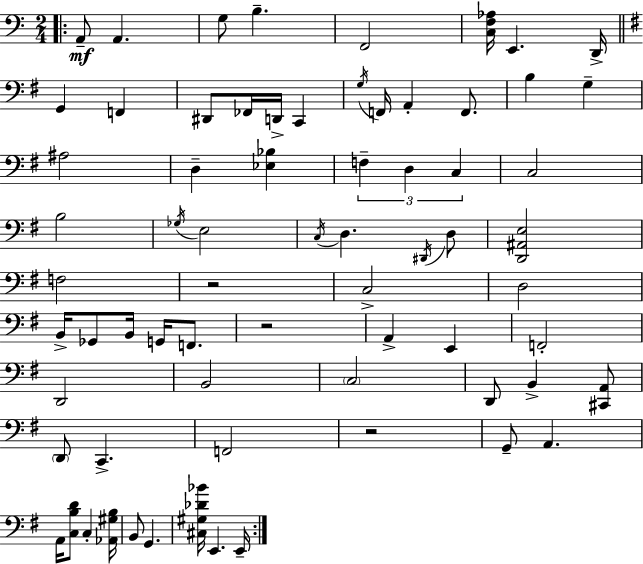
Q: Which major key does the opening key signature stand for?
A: C major